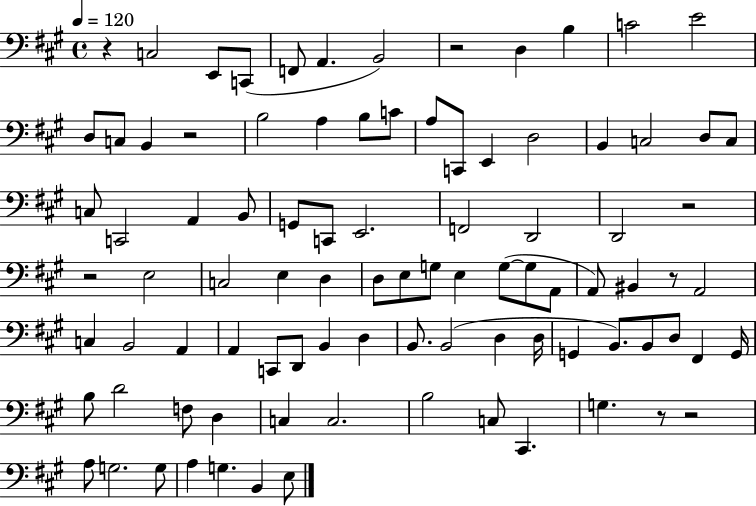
X:1
T:
M:C
L:1/8
Q:1/4=120
K:A clef=bass
z2 =C,4 E,, (=C,, | =F,, A,,3 B,,4) | z4 D,2 B,2 | =C4 E4 |
D, =C, B,,2 z4 | B,4 A,2 B, =C | A, =C,, E,,2 D,4 | B,,2 =C,4 D, =C, |
=C, =C,,4 A,,2 B,, | =G,, =C,, E,,6 | =F,,4 D,,4 | D,,4 z4 |
z4 E,4 | =C,4 E,2 D,2 | D, E, =G, E,2 (=G,- =G, A,, | A,,) ^B,,2 z A,,4 |
=C,2 B,,4 A,,2 | A,,2 =C,, D,, B,,2 D,2 | B,,3/2 (B,,4 D,2 D,/2 | =G,,2 B,,3/2) B,, D, F,,2 =G,,/2 |
B, D4 =F, D,2 | =C,2 =C,6 | B,4 =C, ^C,,3 | =G,3 z z4 |
A, =G,6 =G, | A,2 =G,3 B,,2 E, |]